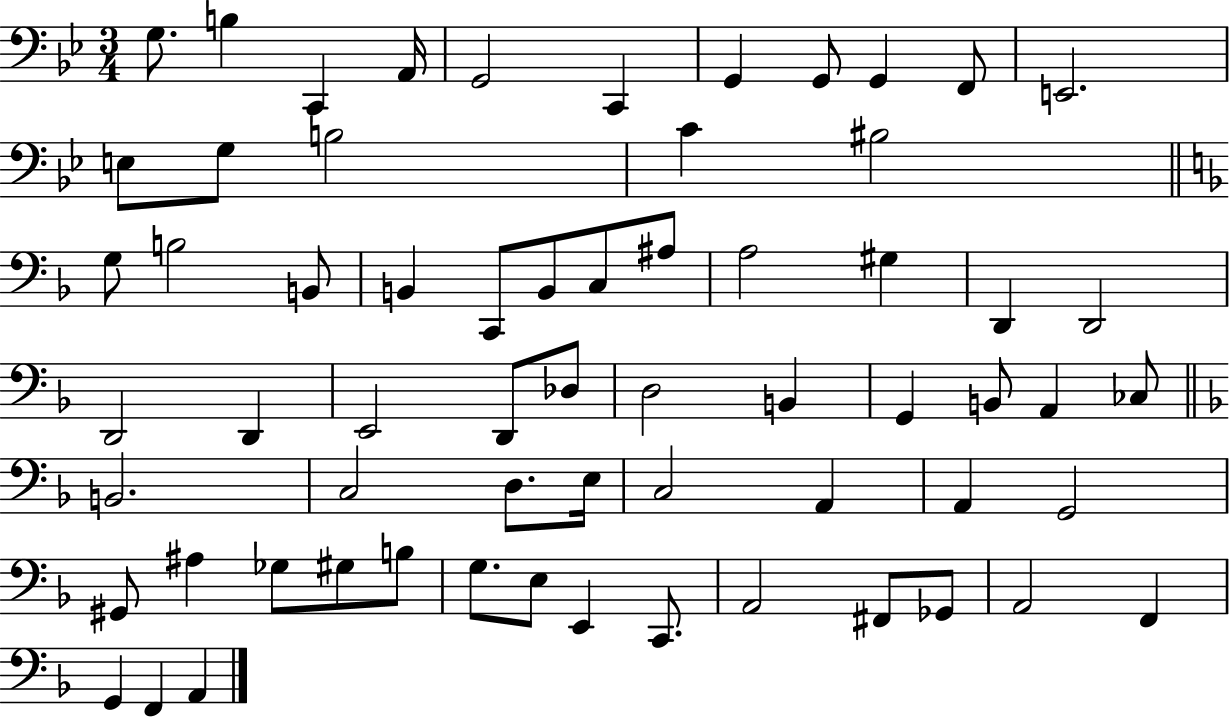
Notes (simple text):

G3/e. B3/q C2/q A2/s G2/h C2/q G2/q G2/e G2/q F2/e E2/h. E3/e G3/e B3/h C4/q B#3/h G3/e B3/h B2/e B2/q C2/e B2/e C3/e A#3/e A3/h G#3/q D2/q D2/h D2/h D2/q E2/h D2/e Db3/e D3/h B2/q G2/q B2/e A2/q Cb3/e B2/h. C3/h D3/e. E3/s C3/h A2/q A2/q G2/h G#2/e A#3/q Gb3/e G#3/e B3/e G3/e. E3/e E2/q C2/e. A2/h F#2/e Gb2/e A2/h F2/q G2/q F2/q A2/q